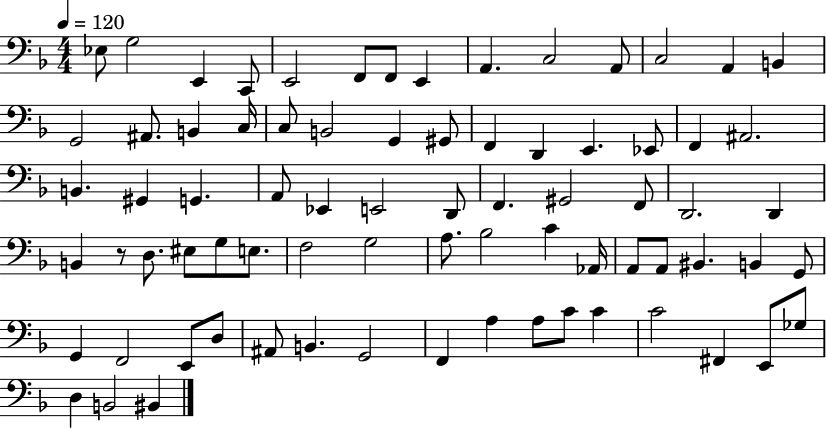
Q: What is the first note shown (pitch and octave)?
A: Eb3